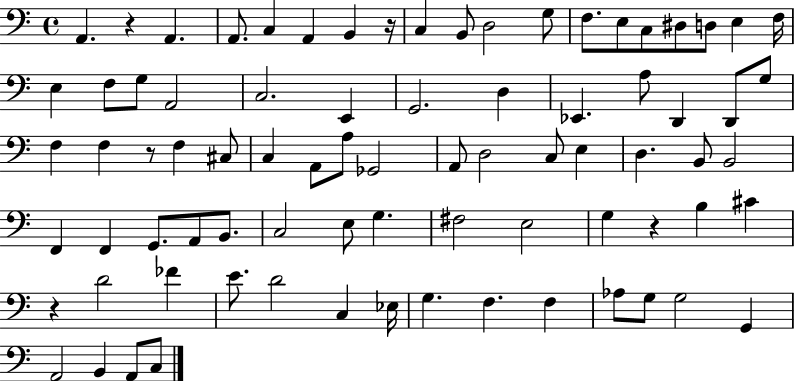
A2/q. R/q A2/q. A2/e. C3/q A2/q B2/q R/s C3/q B2/e D3/h G3/e F3/e. E3/e C3/e D#3/e D3/e E3/q F3/s E3/q F3/e G3/e A2/h C3/h. E2/q G2/h. D3/q Eb2/q. A3/e D2/q D2/e G3/e F3/q F3/q R/e F3/q C#3/e C3/q A2/e A3/e Gb2/h A2/e D3/h C3/e E3/q D3/q. B2/e B2/h F2/q F2/q G2/e. A2/e B2/e. C3/h E3/e G3/q. F#3/h E3/h G3/q R/q B3/q C#4/q R/q D4/h Fb4/q E4/e. D4/h C3/q Eb3/s G3/q. F3/q. F3/q Ab3/e G3/e G3/h G2/q A2/h B2/q A2/e C3/e